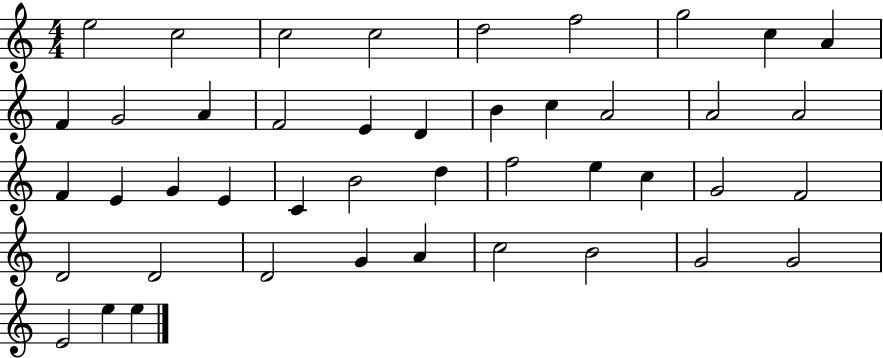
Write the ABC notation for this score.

X:1
T:
M:4/4
L:1/8
K:C
e4 c4 | c4 c4 | d4 f4 | g4 c2 A2 |
F2 G4 A2 | F4 E2 D2 | B2 c2 A4 | A4 A4 |
F2 E2 G2 E2 | C2 B4 d2 | f4 e2 c2 | G4 F4 |
D4 D4 | D4 G2 A2 | c4 B4 | G4 G4 |
E4 e2 e2 |]